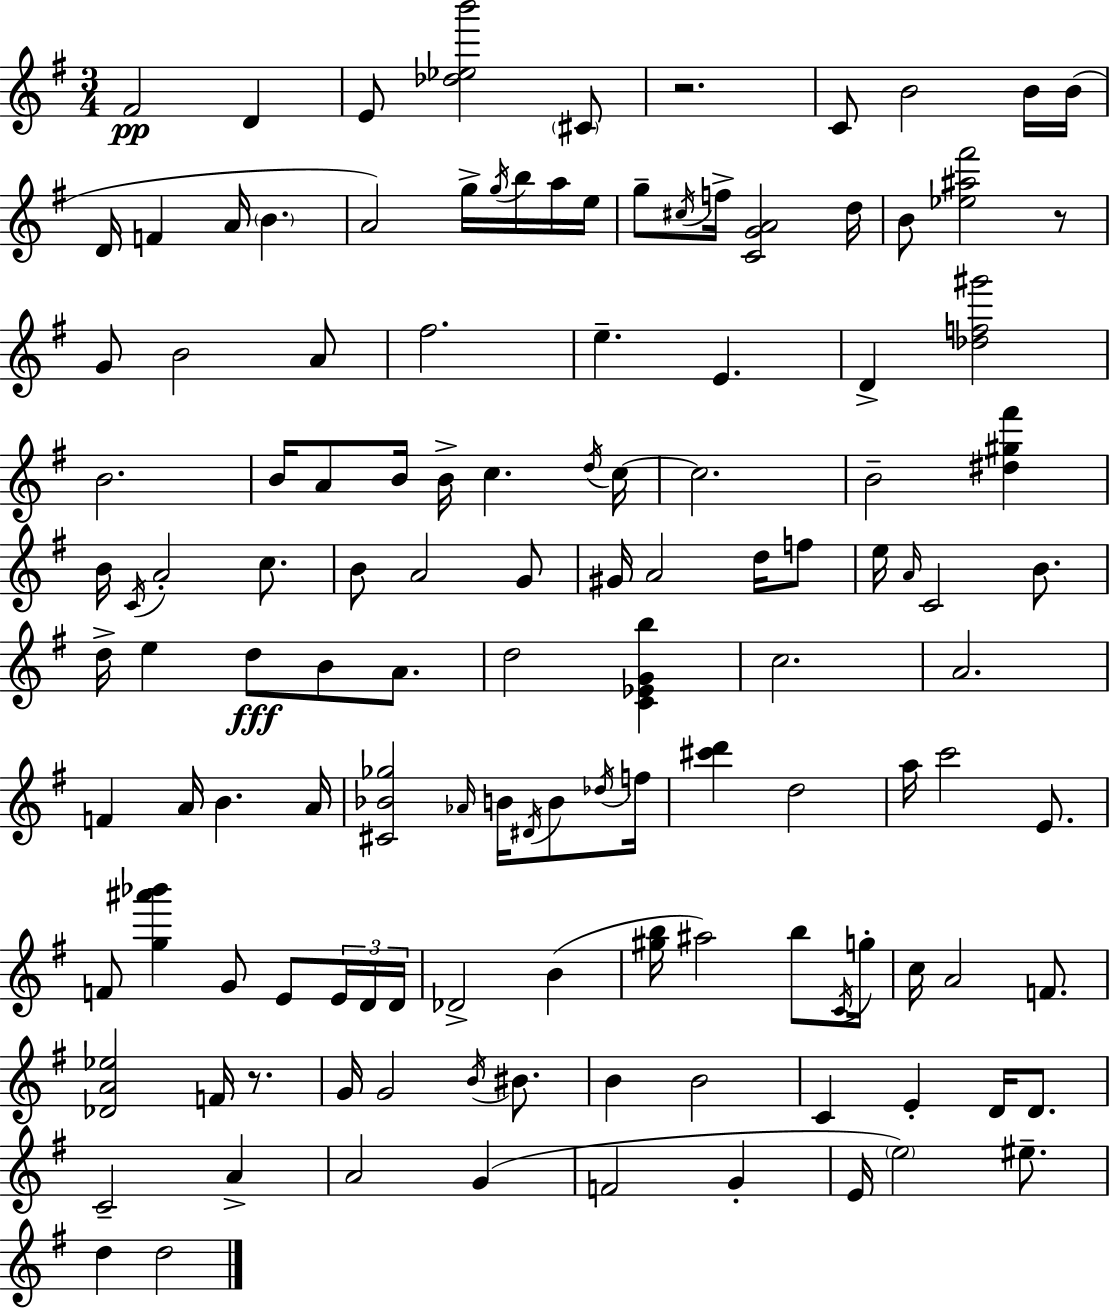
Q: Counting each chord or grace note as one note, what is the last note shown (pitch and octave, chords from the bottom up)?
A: D5